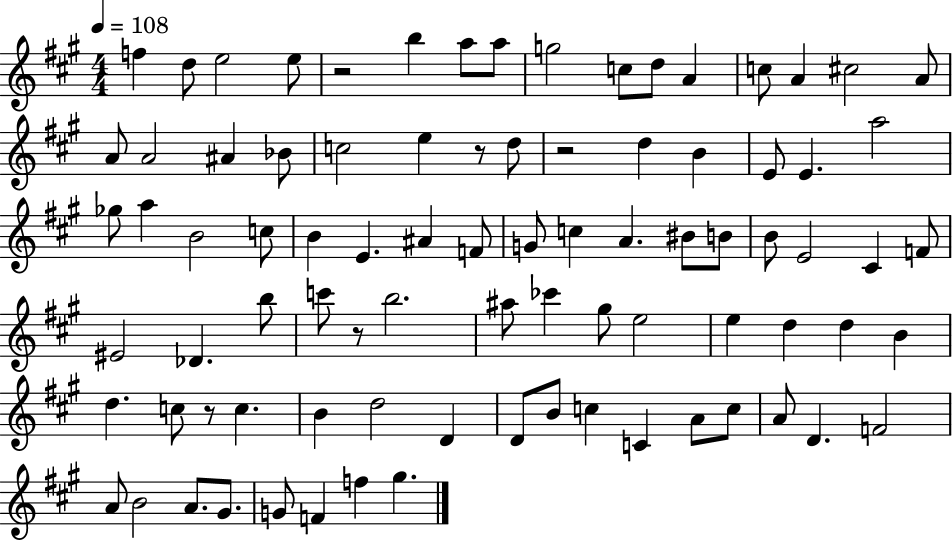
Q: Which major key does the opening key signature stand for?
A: A major